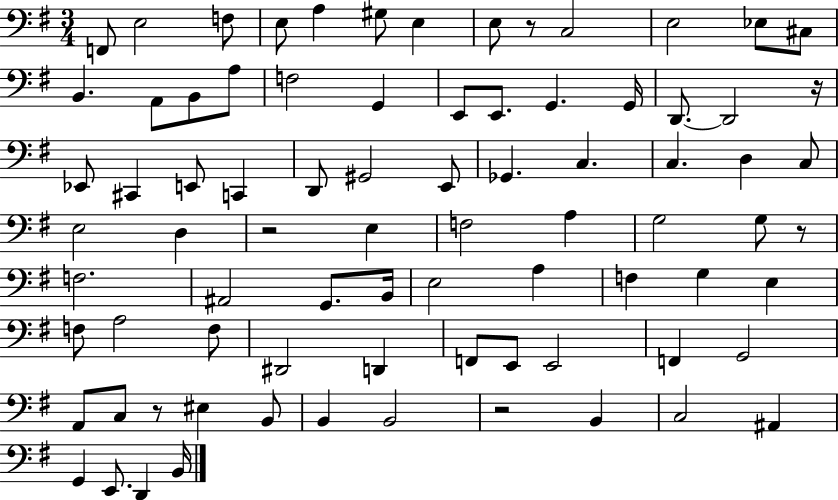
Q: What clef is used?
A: bass